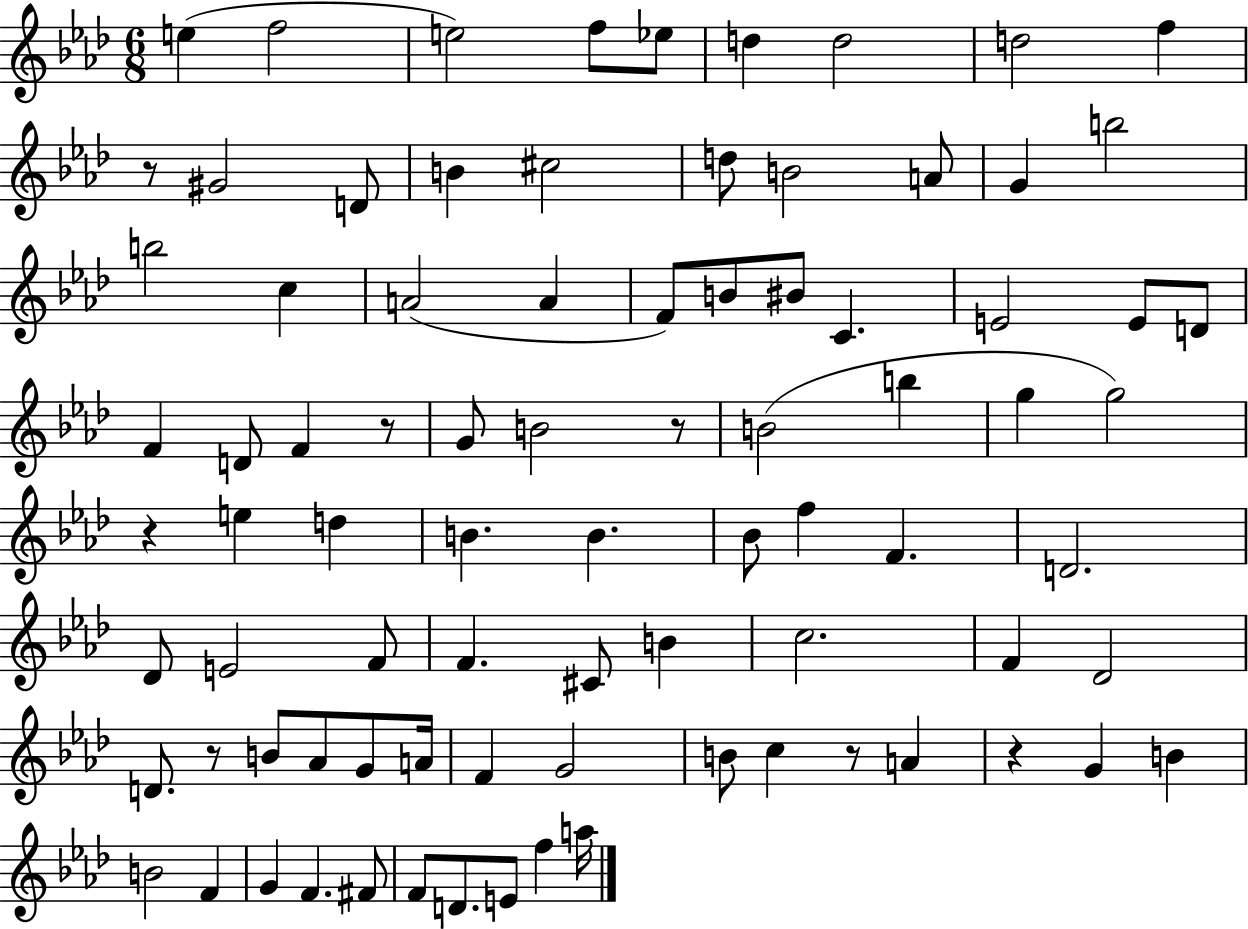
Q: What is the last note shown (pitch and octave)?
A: A5